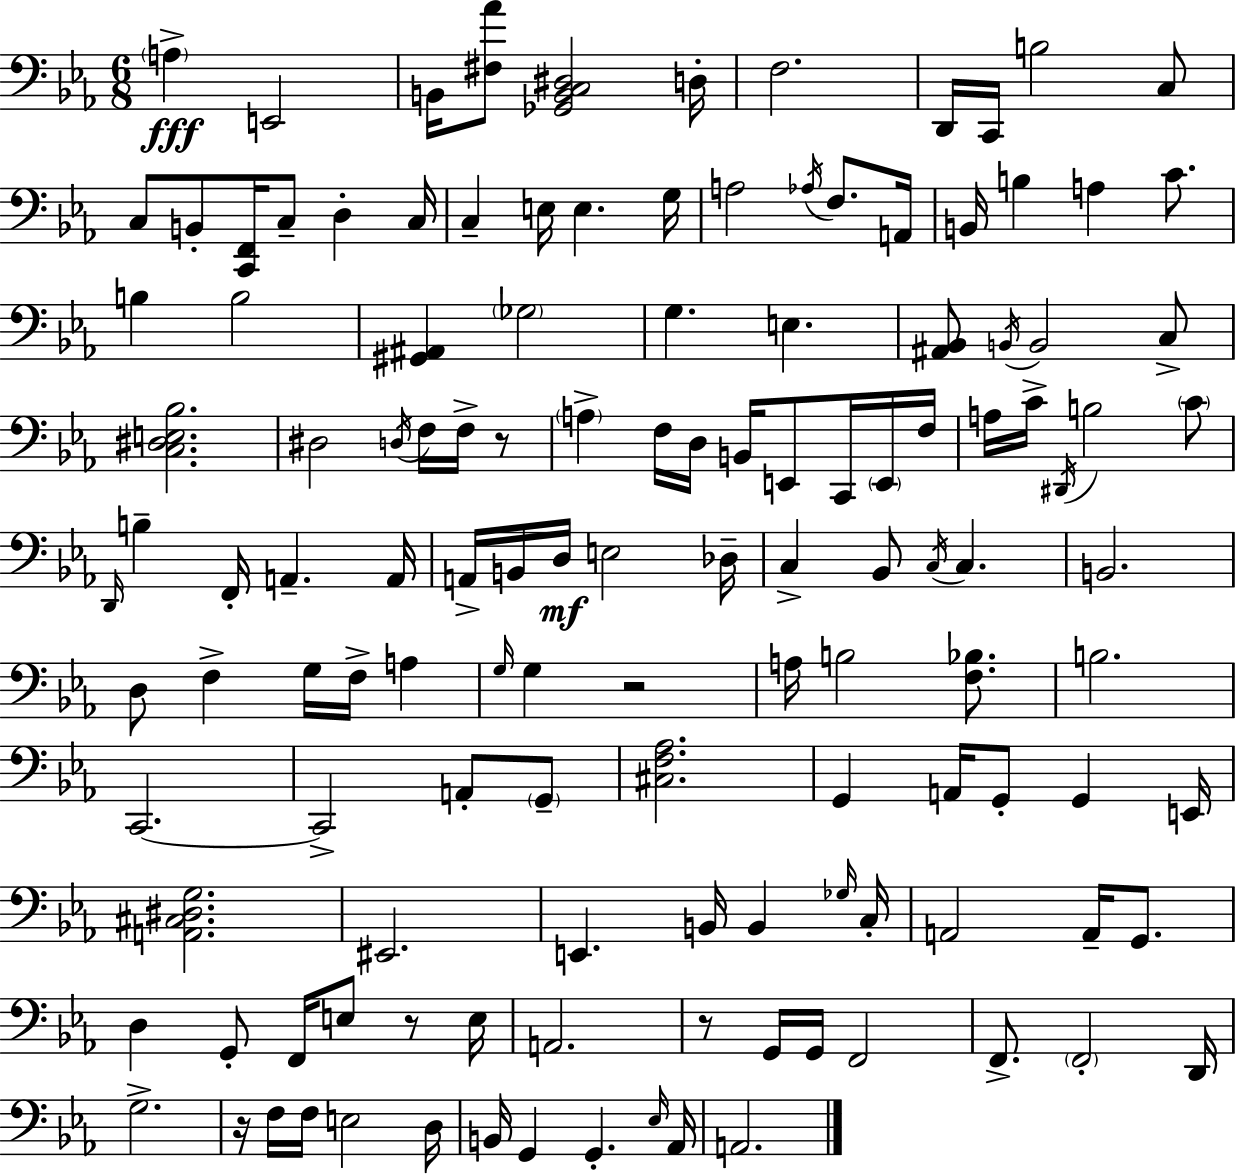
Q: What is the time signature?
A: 6/8